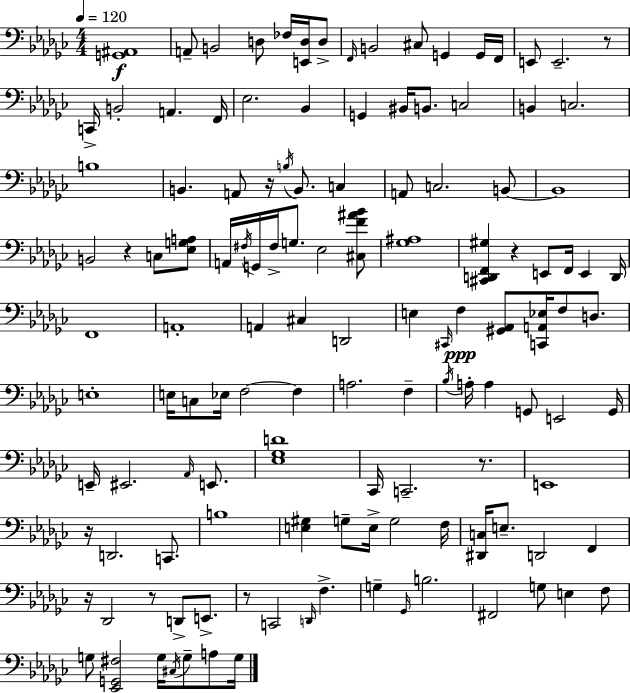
{
  \clef bass
  \numericTimeSignature
  \time 4/4
  \key ees \minor
  \tempo 4 = 120
  <g, ais,>1\f | a,8-- b,2 d8 fes16 <e, d>16 d8-> | \grace { f,16 } b,2 cis8 g,4 g,16 f,16 | e,8 e,2.-- r8 | \break c,16-> b,2-. a,4. f,16 | ees2. bes,4 | g,4 bis,16 b,8. c2 | b,4 c2. | \break b1 | b,4. a,8 r16 \acciaccatura { b16 } b,8. c4 | a,8 c2. b,8~ | b,1 | \break b,2 r4 c8 <ees g a>8 | a,16 \acciaccatura { fis16 } g,16 fis16-> g8. ees2 <cis f' ais' bes'>8 | <ges ais>1 | <cis, d, f, gis>4 r4 e,8 f,16 e,4 d,16 | \break f,1 | a,1-. | a,4 cis4 d,2 | e4 \grace { cis,16 } f4\ppp <gis, aes,>8 <c, a, ees>16 f8 d8. | \break e1-. | e16 c8 ees16 f2~ f4 | a2. f4-- | \acciaccatura { bes16 } a16-. a4 g,8 e,2 g,16 | \break e,16-- eis,2. \grace { aes,16 } e,8. | <ees ges d'>1 | ces,16 c,2.-- r8. | e,1 | \break r16 d,2. c,8. | b1 | <e gis>4 g8-- e16-> g2 f16 | <dis, c>16 e8.-- d,2 f,4 | \break r16 des,2 r8 d,8-> e,8.-> | r8 c,2 \grace { d,16 } f4.-> | g4-- \grace { ges,16 } b2. | fis,2 g8 e4 f8 | \break g8 <ees, g, fis>2 g16 \acciaccatura { cis16 } g8-- a8 g16 | \bar "|."
}